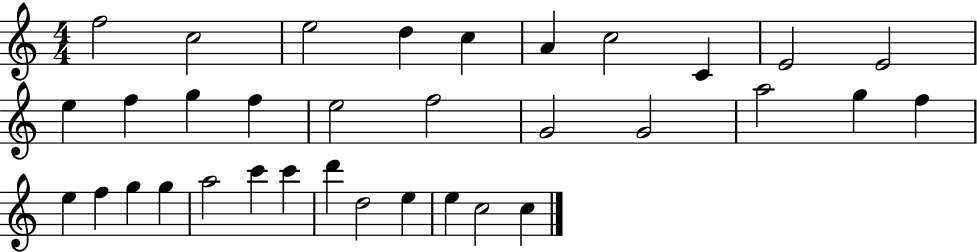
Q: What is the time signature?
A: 4/4